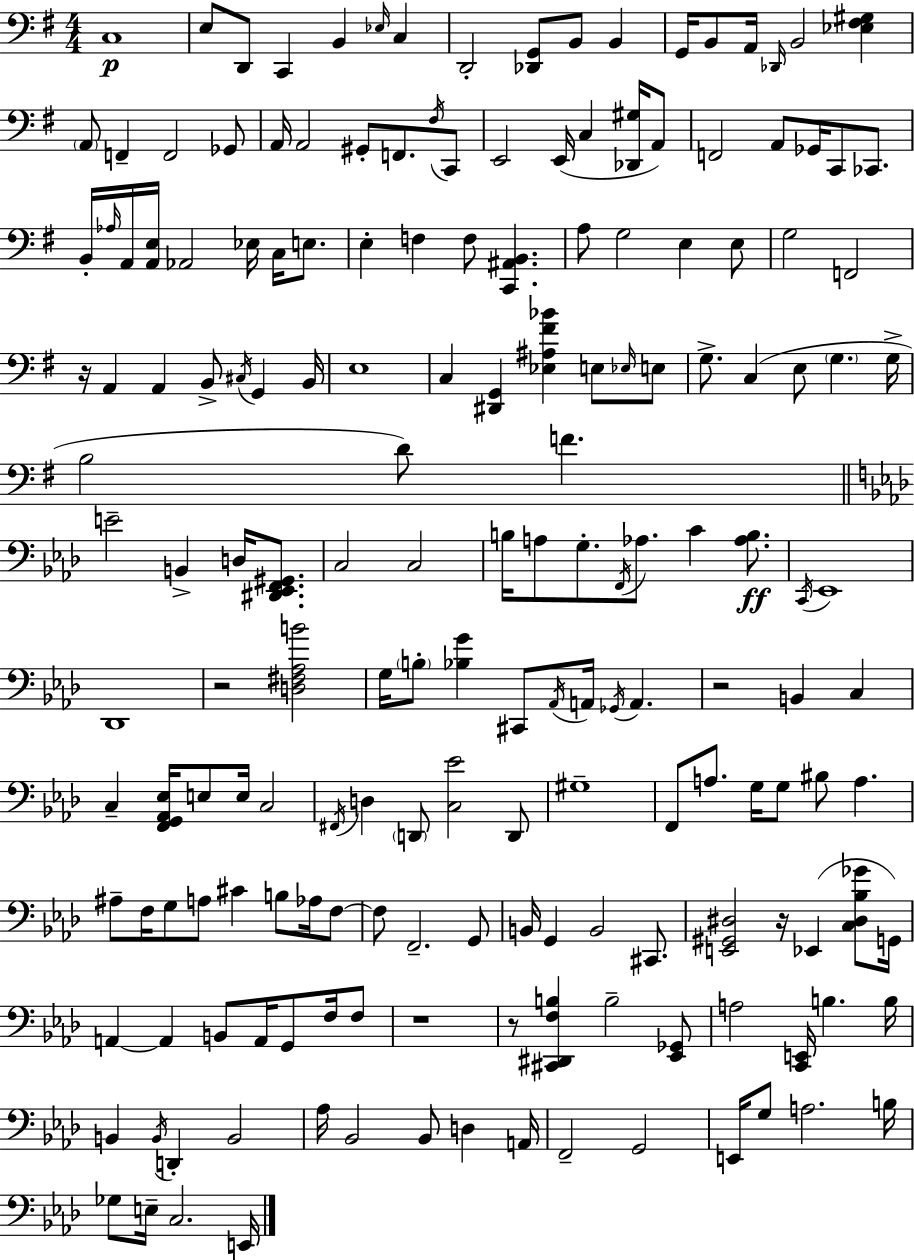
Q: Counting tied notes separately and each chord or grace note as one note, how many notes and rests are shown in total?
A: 178